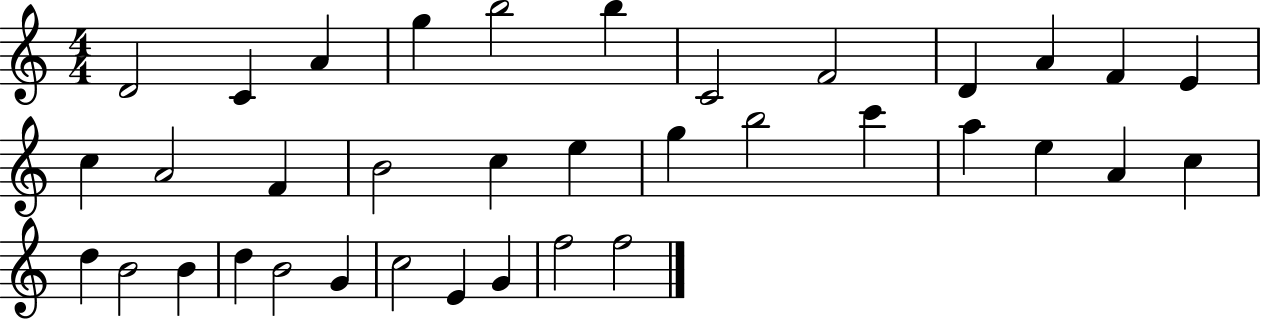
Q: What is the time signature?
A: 4/4